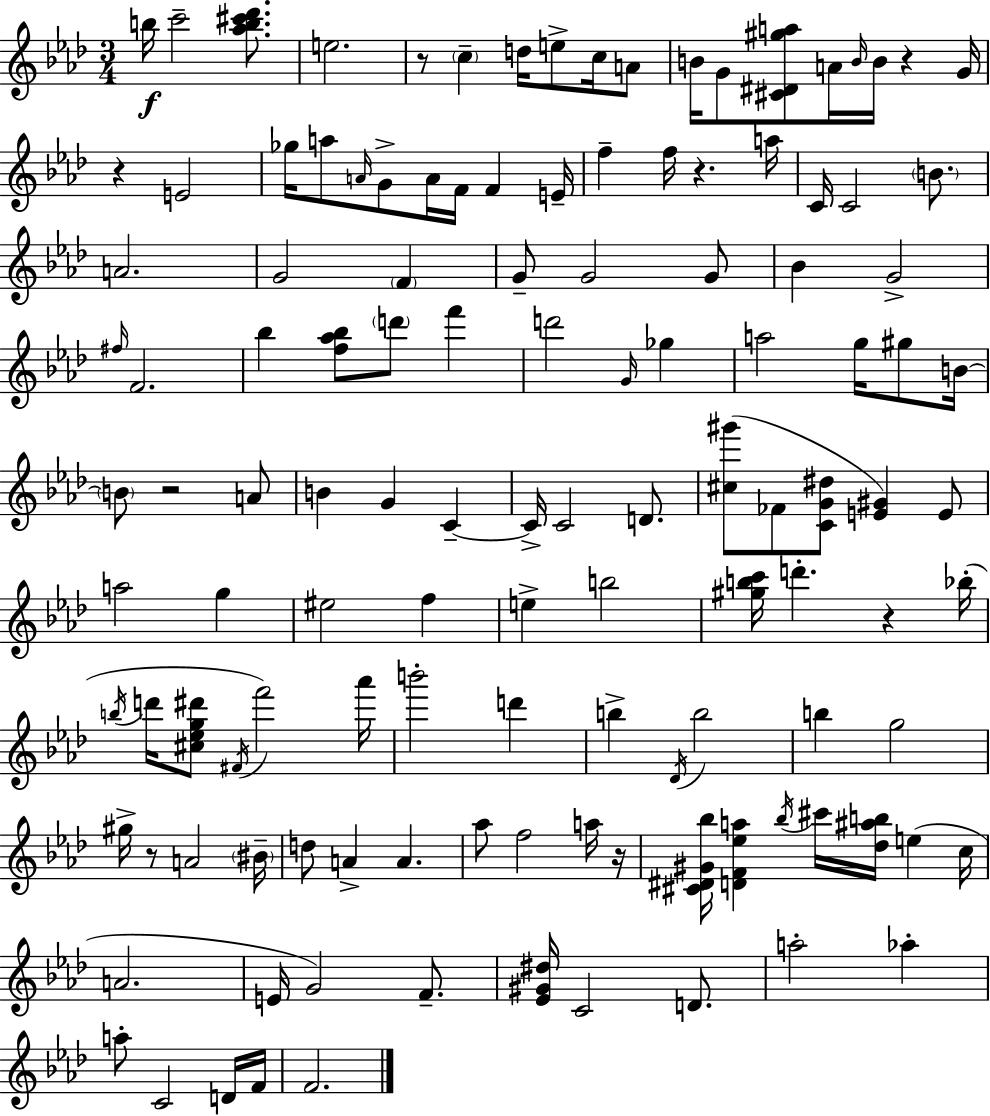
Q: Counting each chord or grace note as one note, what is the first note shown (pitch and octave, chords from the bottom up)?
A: B5